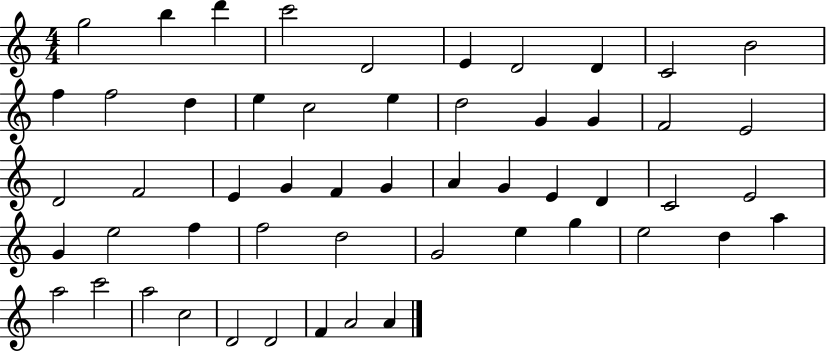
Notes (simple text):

G5/h B5/q D6/q C6/h D4/h E4/q D4/h D4/q C4/h B4/h F5/q F5/h D5/q E5/q C5/h E5/q D5/h G4/q G4/q F4/h E4/h D4/h F4/h E4/q G4/q F4/q G4/q A4/q G4/q E4/q D4/q C4/h E4/h G4/q E5/h F5/q F5/h D5/h G4/h E5/q G5/q E5/h D5/q A5/q A5/h C6/h A5/h C5/h D4/h D4/h F4/q A4/h A4/q